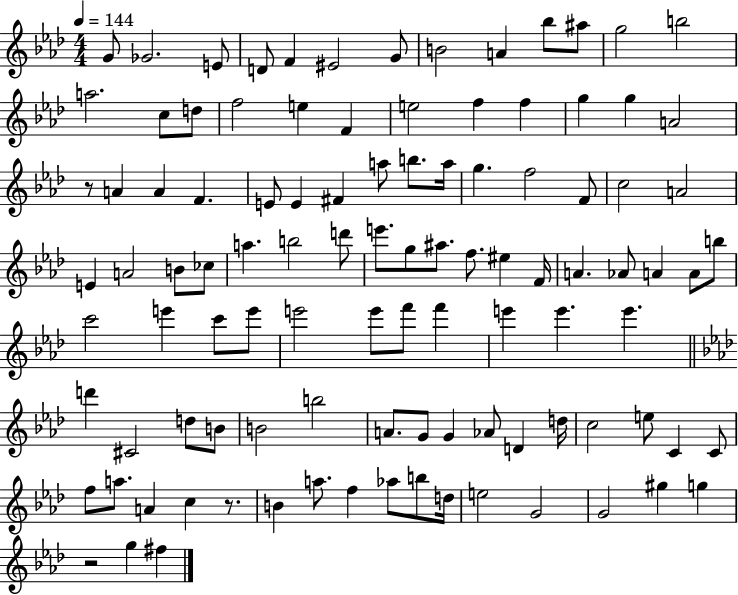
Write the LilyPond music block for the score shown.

{
  \clef treble
  \numericTimeSignature
  \time 4/4
  \key aes \major
  \tempo 4 = 144
  g'8 ges'2. e'8 | d'8 f'4 eis'2 g'8 | b'2 a'4 bes''8 ais''8 | g''2 b''2 | \break a''2. c''8 d''8 | f''2 e''4 f'4 | e''2 f''4 f''4 | g''4 g''4 a'2 | \break r8 a'4 a'4 f'4. | e'8 e'4 fis'4 a''8 b''8. a''16 | g''4. f''2 f'8 | c''2 a'2 | \break e'4 a'2 b'8 ces''8 | a''4. b''2 d'''8 | e'''8. g''8 ais''8. f''8. eis''4 f'16 | a'4. aes'8 a'4 a'8 b''8 | \break c'''2 e'''4 c'''8 e'''8 | e'''2 e'''8 f'''8 f'''4 | e'''4 e'''4. e'''4. | \bar "||" \break \key aes \major d'''4 cis'2 d''8 b'8 | b'2 b''2 | a'8. g'8 g'4 aes'8 d'4 d''16 | c''2 e''8 c'4 c'8 | \break f''8 a''8. a'4 c''4 r8. | b'4 a''8. f''4 aes''8 b''8 d''16 | e''2 g'2 | g'2 gis''4 g''4 | \break r2 g''4 fis''4 | \bar "|."
}